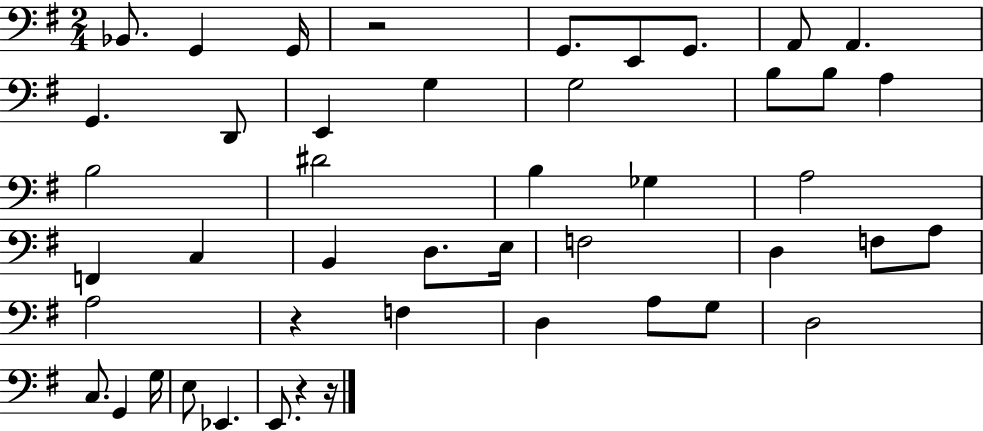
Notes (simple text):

Bb2/e. G2/q G2/s R/h G2/e. E2/e G2/e. A2/e A2/q. G2/q. D2/e E2/q G3/q G3/h B3/e B3/e A3/q B3/h D#4/h B3/q Gb3/q A3/h F2/q C3/q B2/q D3/e. E3/s F3/h D3/q F3/e A3/e A3/h R/q F3/q D3/q A3/e G3/e D3/h C3/e. G2/q G3/s E3/e Eb2/q. E2/e. R/q R/s